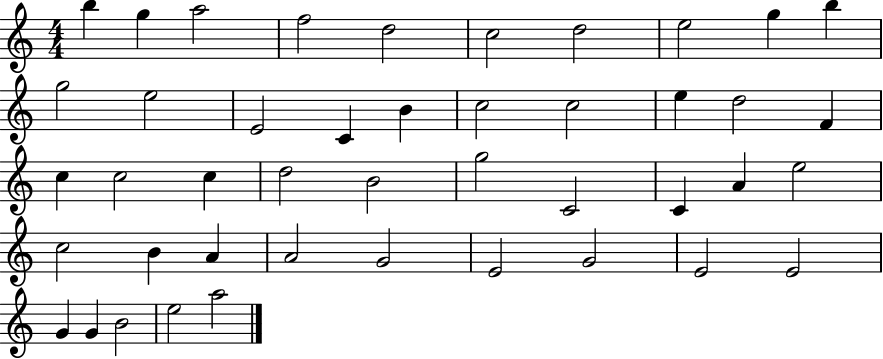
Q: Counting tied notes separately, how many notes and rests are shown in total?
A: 44